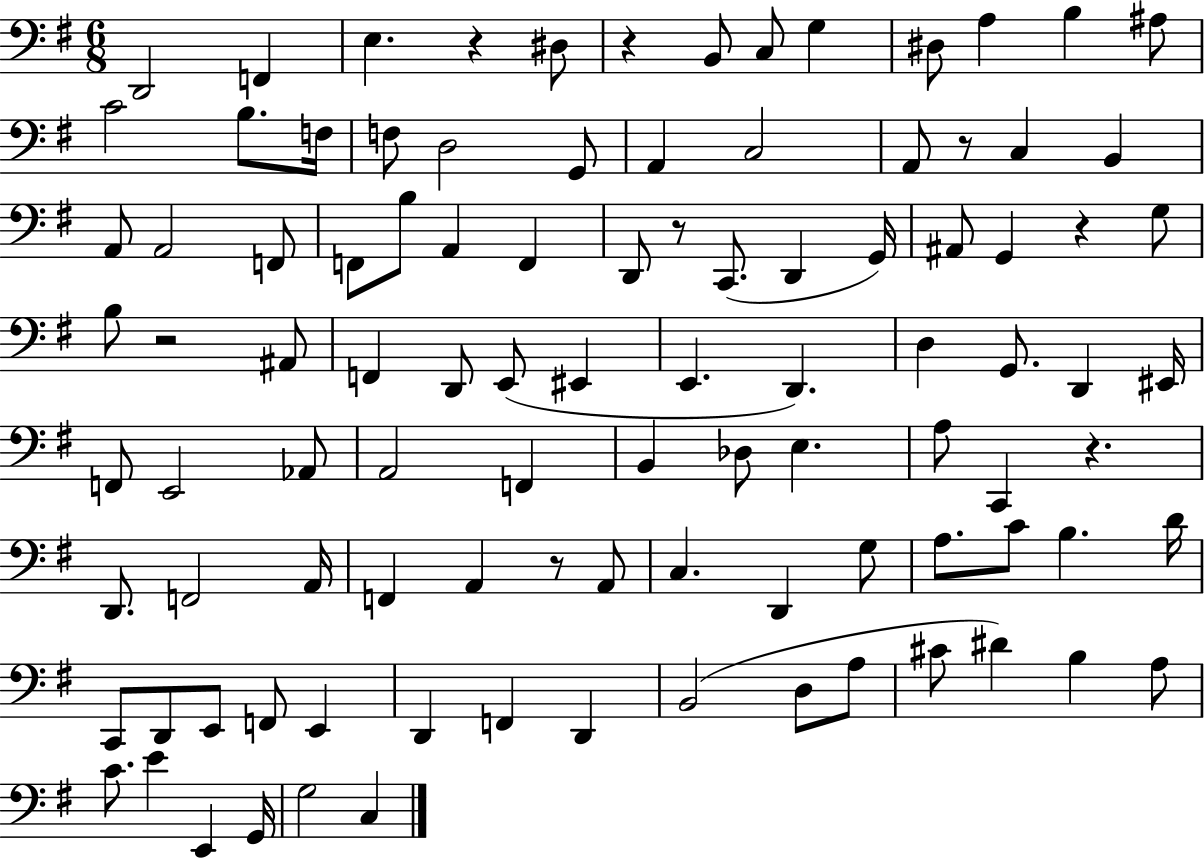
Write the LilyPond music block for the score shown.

{
  \clef bass
  \numericTimeSignature
  \time 6/8
  \key g \major
  d,2 f,4 | e4. r4 dis8 | r4 b,8 c8 g4 | dis8 a4 b4 ais8 | \break c'2 b8. f16 | f8 d2 g,8 | a,4 c2 | a,8 r8 c4 b,4 | \break a,8 a,2 f,8 | f,8 b8 a,4 f,4 | d,8 r8 c,8.( d,4 g,16) | ais,8 g,4 r4 g8 | \break b8 r2 ais,8 | f,4 d,8 e,8( eis,4 | e,4. d,4.) | d4 g,8. d,4 eis,16 | \break f,8 e,2 aes,8 | a,2 f,4 | b,4 des8 e4. | a8 c,4 r4. | \break d,8. f,2 a,16 | f,4 a,4 r8 a,8 | c4. d,4 g8 | a8. c'8 b4. d'16 | \break c,8 d,8 e,8 f,8 e,4 | d,4 f,4 d,4 | b,2( d8 a8 | cis'8 dis'4) b4 a8 | \break c'8. e'4 e,4 g,16 | g2 c4 | \bar "|."
}